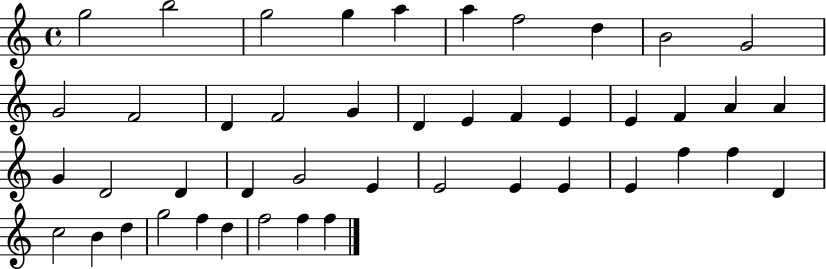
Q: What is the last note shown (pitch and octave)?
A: F5